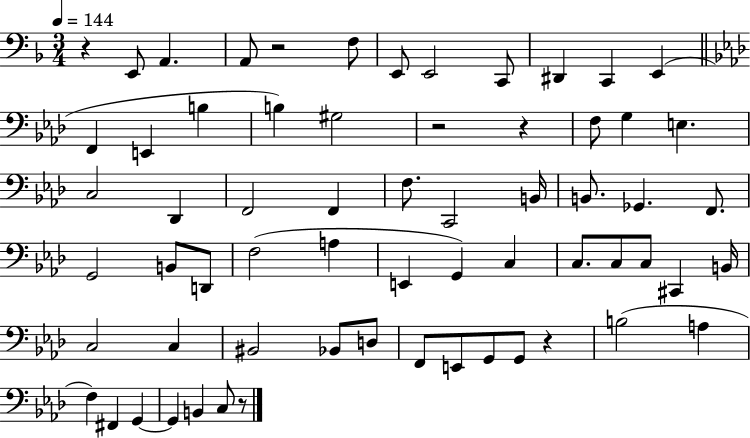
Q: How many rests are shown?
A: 6